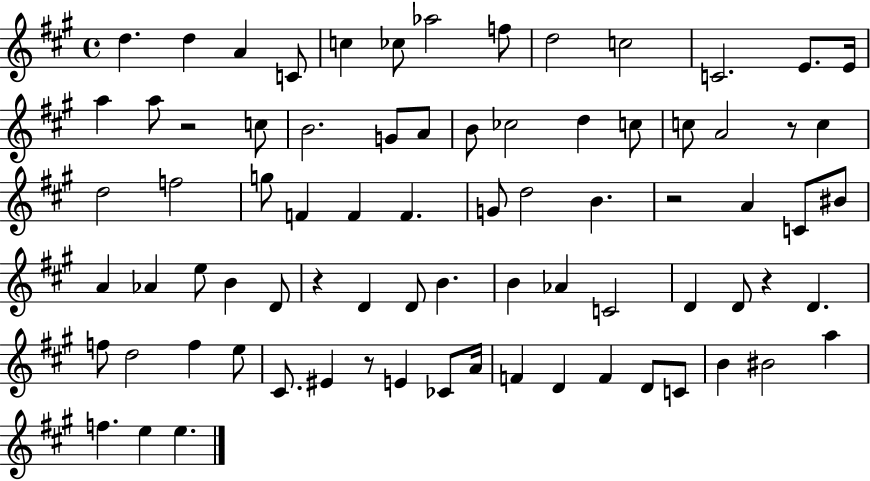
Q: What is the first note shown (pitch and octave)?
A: D5